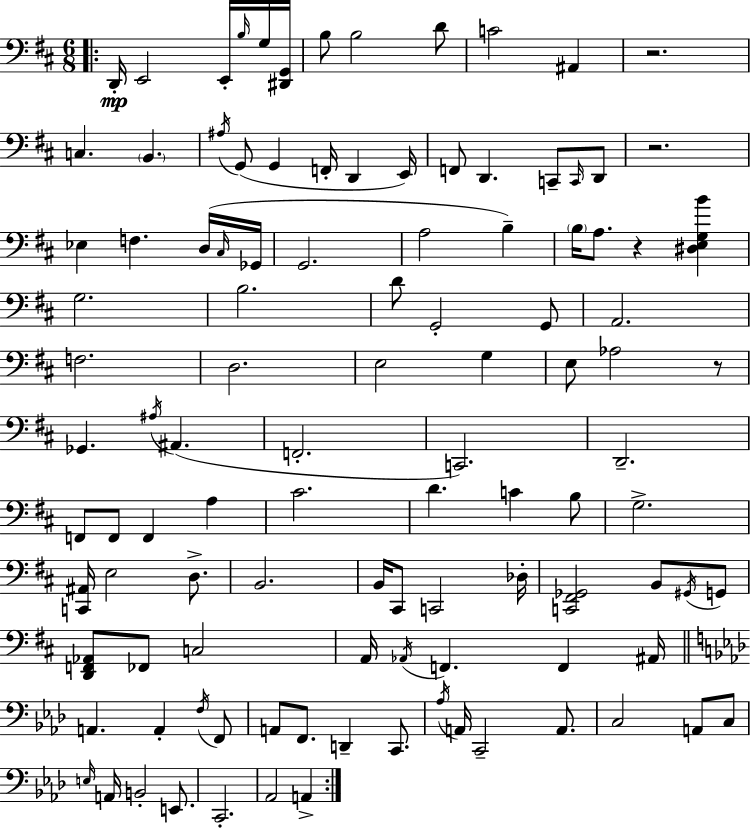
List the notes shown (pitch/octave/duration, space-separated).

D2/s E2/h E2/s {B3/s} G3/s [D#2,G2]/s B3/e B3/h D4/e C4/h A#2/q R/h. C3/q. B2/q. {A#3/s} G2/e G2/q F2/s D2/q E2/s F2/e D2/q. C2/e {C2/s} D2/e R/h. Eb3/q F3/q. D3/s {C#3/s} Gb2/s G2/h. A3/h B3/q B3/s A3/e. R/q [D#3,E3,G3,B4]/q G3/h. B3/h. D4/e G2/h G2/e A2/h. F3/h. D3/h. E3/h G3/q E3/e Ab3/h R/e Gb2/q. {A#3/s} A#2/q. F2/h. C2/h. D2/h. F2/e F2/e F2/q A3/q C#4/h. D4/q. C4/q B3/e G3/h. [C2,A#2]/s E3/h D3/e. B2/h. B2/s C#2/e C2/h Db3/s [C2,F#2,Gb2]/h B2/e {G#2/s} G2/e [D2,F2,Ab2]/e Fb2/e C3/h A2/s {Ab2/s} F2/q. F2/q A#2/s A2/q. A2/q {F3/s} F2/e A2/e F2/e. D2/q C2/e. {Ab3/s} A2/s C2/h A2/e. C3/h A2/e C3/e {E3/s} A2/s B2/h E2/e. C2/h. Ab2/h A2/q